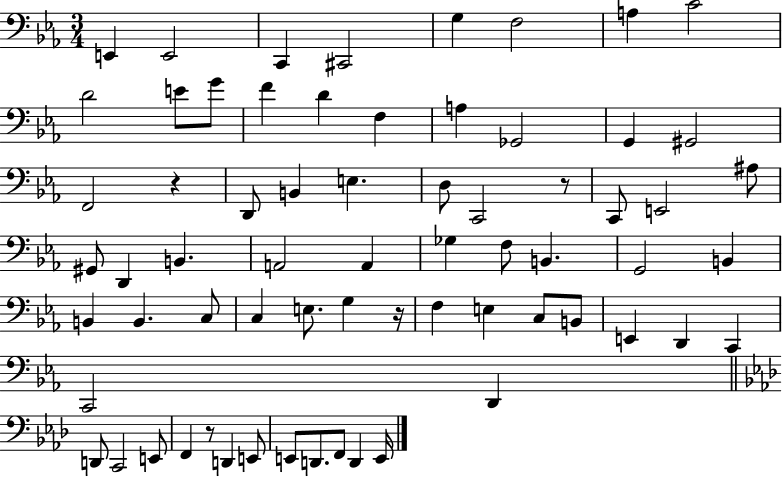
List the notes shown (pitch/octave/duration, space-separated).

E2/q E2/h C2/q C#2/h G3/q F3/h A3/q C4/h D4/h E4/e G4/e F4/q D4/q F3/q A3/q Gb2/h G2/q G#2/h F2/h R/q D2/e B2/q E3/q. D3/e C2/h R/e C2/e E2/h A#3/e G#2/e D2/q B2/q. A2/h A2/q Gb3/q F3/e B2/q. G2/h B2/q B2/q B2/q. C3/e C3/q E3/e. G3/q R/s F3/q E3/q C3/e B2/e E2/q D2/q C2/q C2/h D2/q D2/e C2/h E2/e F2/q R/e D2/q E2/e E2/e D2/e. F2/e D2/q E2/s